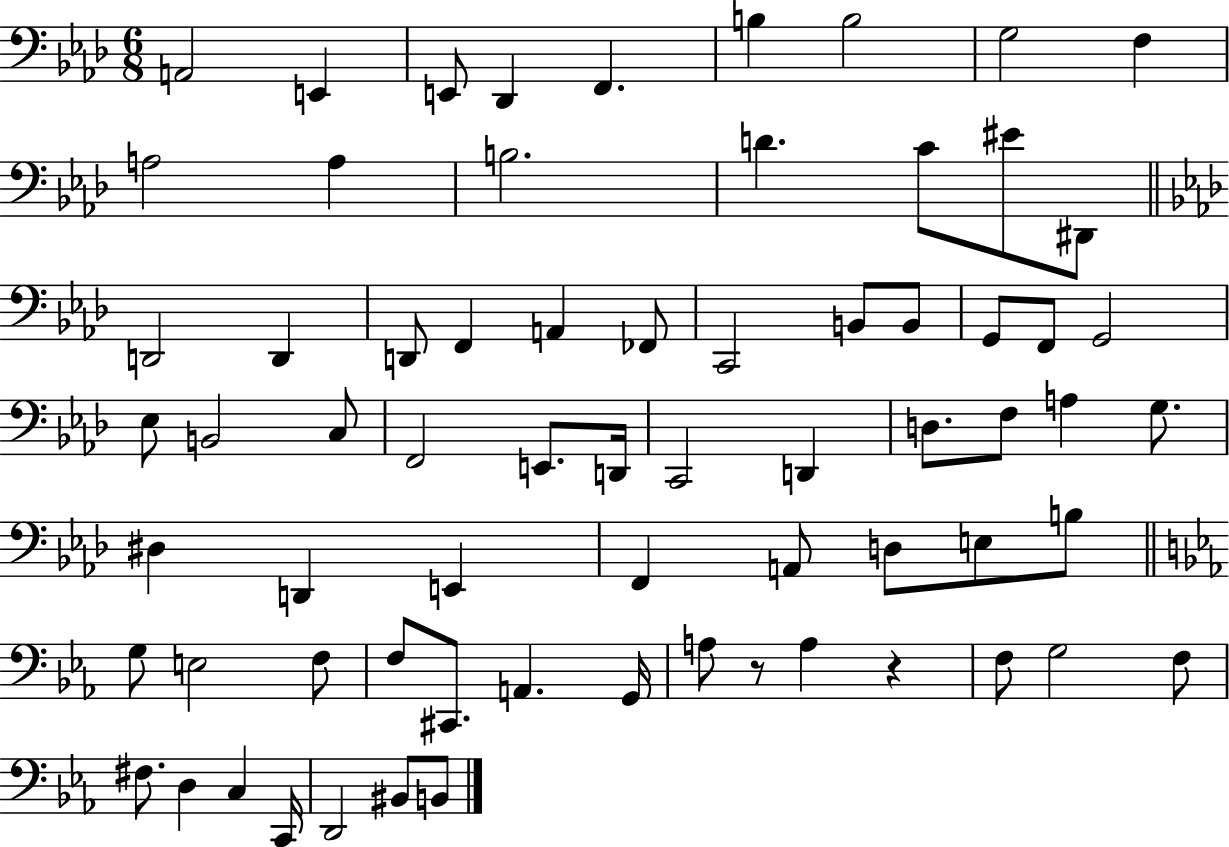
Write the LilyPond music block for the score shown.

{
  \clef bass
  \numericTimeSignature
  \time 6/8
  \key aes \major
  a,2 e,4 | e,8 des,4 f,4. | b4 b2 | g2 f4 | \break a2 a4 | b2. | d'4. c'8 eis'8 dis,8 | \bar "||" \break \key f \minor d,2 d,4 | d,8 f,4 a,4 fes,8 | c,2 b,8 b,8 | g,8 f,8 g,2 | \break ees8 b,2 c8 | f,2 e,8. d,16 | c,2 d,4 | d8. f8 a4 g8. | \break dis4 d,4 e,4 | f,4 a,8 d8 e8 b8 | \bar "||" \break \key c \minor g8 e2 f8 | f8 cis,8. a,4. g,16 | a8 r8 a4 r4 | f8 g2 f8 | \break fis8. d4 c4 c,16 | d,2 bis,8 b,8 | \bar "|."
}